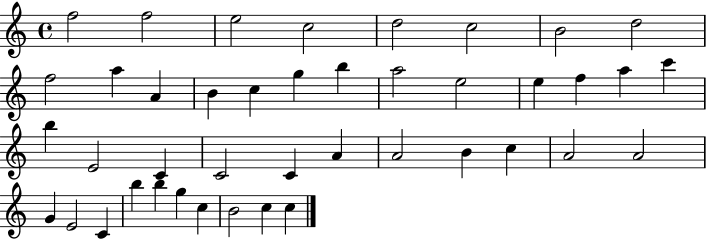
X:1
T:
M:C
L:1/8
K:C
f4 f4 | e4 c4 | d4 c4 | B4 d4 |
f4 a2 A2 | B2 c2 g2 b2 | a4 e4 | e2 f2 a2 c'2 |
b2 E4 C2 | C4 C2 A2 | A4 B2 c2 | A4 A4 |
G2 E4 C2 | b2 b2 g2 c2 | B4 c2 c2 |]